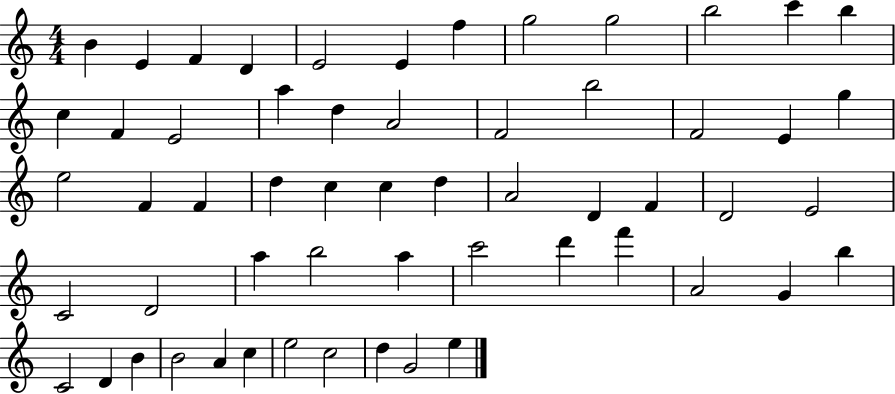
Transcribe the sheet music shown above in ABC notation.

X:1
T:
M:4/4
L:1/8
K:C
B2 E2 F2 D2 | E4 E2 f2 | g4 g4 | b4 c'2 b2 |
c2 F2 E4 | a2 d2 A4 | F4 b4 | F4 E2 g2 |
e4 F2 F2 | d2 c2 c2 d2 | A4 D2 F2 | D4 E4 |
C4 D4 | a2 b4 a2 | c'4 d'2 f'2 | A4 G2 b2 |
C4 D2 B2 | B4 A2 c2 | e4 c4 | d2 G4 e2 |]